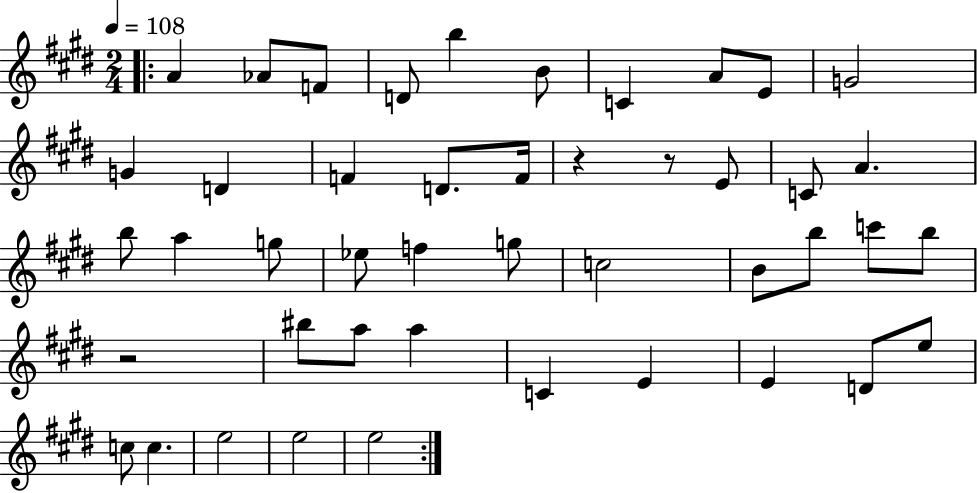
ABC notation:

X:1
T:
M:2/4
L:1/8
Q:1/4=108
K:E
|: A2 _A =F | =D b2 B | =C2 A E | =G4 |
=G2 =D2 | =F2 =D3/2 =F/2 | z2 z E | =C A3 |
b a2 =g | _e =f2 =g | =c4 | B b =c' b |
z4 | ^b a a2 | =C2 E2 | E2 =D e |
=c =c3 | e4 | e4 | e4 :|